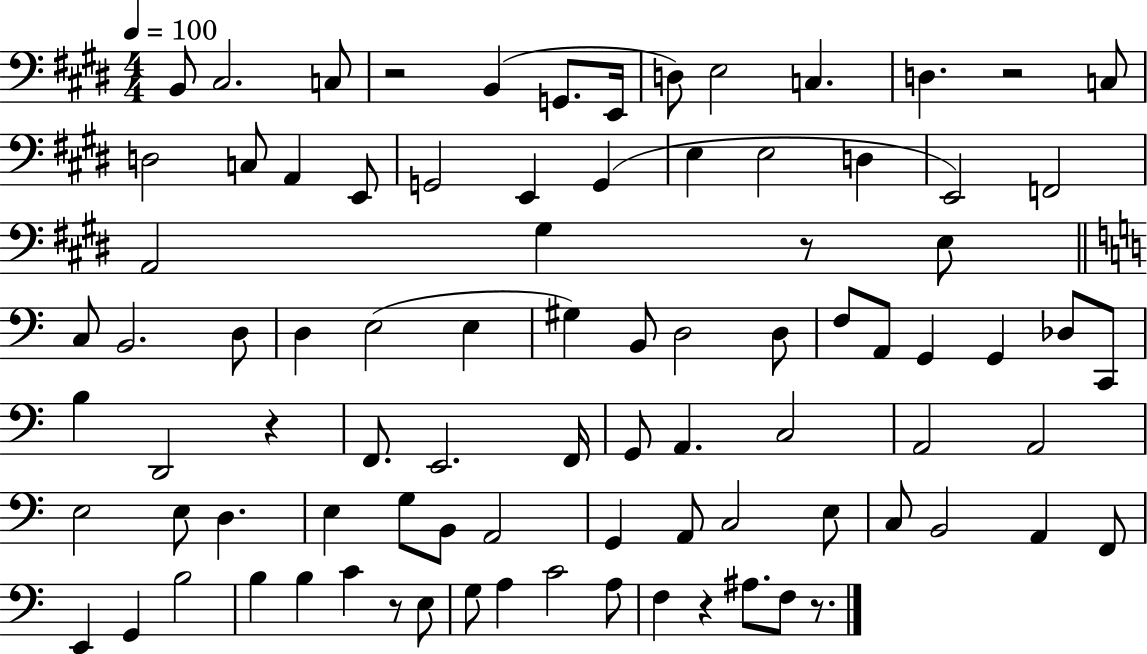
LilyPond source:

{
  \clef bass
  \numericTimeSignature
  \time 4/4
  \key e \major
  \tempo 4 = 100
  b,8 cis2. c8 | r2 b,4( g,8. e,16 | d8) e2 c4. | d4. r2 c8 | \break d2 c8 a,4 e,8 | g,2 e,4 g,4( | e4 e2 d4 | e,2) f,2 | \break a,2 gis4 r8 e8 | \bar "||" \break \key c \major c8 b,2. d8 | d4 e2( e4 | gis4) b,8 d2 d8 | f8 a,8 g,4 g,4 des8 c,8 | \break b4 d,2 r4 | f,8. e,2. f,16 | g,8 a,4. c2 | a,2 a,2 | \break e2 e8 d4. | e4 g8 b,8 a,2 | g,4 a,8 c2 e8 | c8 b,2 a,4 f,8 | \break e,4 g,4 b2 | b4 b4 c'4 r8 e8 | g8 a4 c'2 a8 | f4 r4 ais8. f8 r8. | \break \bar "|."
}